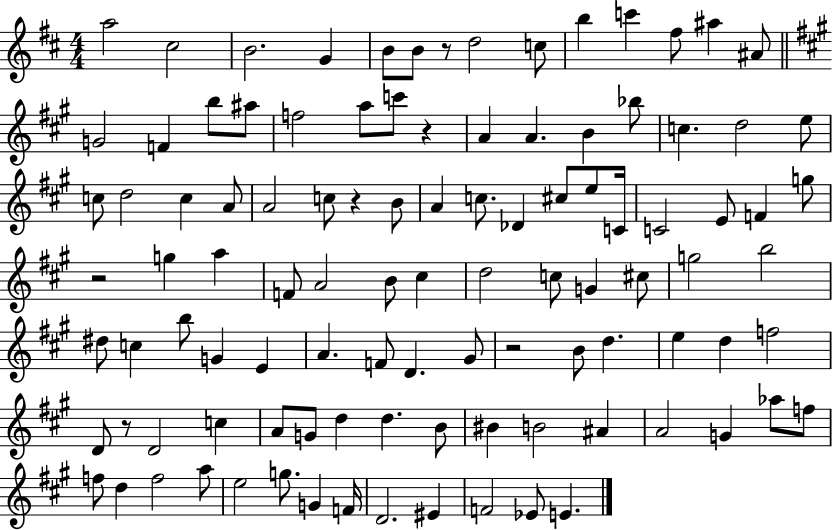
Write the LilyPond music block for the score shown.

{
  \clef treble
  \numericTimeSignature
  \time 4/4
  \key d \major
  a''2 cis''2 | b'2. g'4 | b'8 b'8 r8 d''2 c''8 | b''4 c'''4 fis''8 ais''4 ais'8 | \break \bar "||" \break \key a \major g'2 f'4 b''8 ais''8 | f''2 a''8 c'''8 r4 | a'4 a'4. b'4 bes''8 | c''4. d''2 e''8 | \break c''8 d''2 c''4 a'8 | a'2 c''8 r4 b'8 | a'4 c''8. des'4 cis''8 e''8 c'16 | c'2 e'8 f'4 g''8 | \break r2 g''4 a''4 | f'8 a'2 b'8 cis''4 | d''2 c''8 g'4 cis''8 | g''2 b''2 | \break dis''8 c''4 b''8 g'4 e'4 | a'4. f'8 d'4. gis'8 | r2 b'8 d''4. | e''4 d''4 f''2 | \break d'8 r8 d'2 c''4 | a'8 g'8 d''4 d''4. b'8 | bis'4 b'2 ais'4 | a'2 g'4 aes''8 f''8 | \break f''8 d''4 f''2 a''8 | e''2 g''8. g'4 f'16 | d'2. eis'4 | f'2 ees'8 e'4. | \break \bar "|."
}